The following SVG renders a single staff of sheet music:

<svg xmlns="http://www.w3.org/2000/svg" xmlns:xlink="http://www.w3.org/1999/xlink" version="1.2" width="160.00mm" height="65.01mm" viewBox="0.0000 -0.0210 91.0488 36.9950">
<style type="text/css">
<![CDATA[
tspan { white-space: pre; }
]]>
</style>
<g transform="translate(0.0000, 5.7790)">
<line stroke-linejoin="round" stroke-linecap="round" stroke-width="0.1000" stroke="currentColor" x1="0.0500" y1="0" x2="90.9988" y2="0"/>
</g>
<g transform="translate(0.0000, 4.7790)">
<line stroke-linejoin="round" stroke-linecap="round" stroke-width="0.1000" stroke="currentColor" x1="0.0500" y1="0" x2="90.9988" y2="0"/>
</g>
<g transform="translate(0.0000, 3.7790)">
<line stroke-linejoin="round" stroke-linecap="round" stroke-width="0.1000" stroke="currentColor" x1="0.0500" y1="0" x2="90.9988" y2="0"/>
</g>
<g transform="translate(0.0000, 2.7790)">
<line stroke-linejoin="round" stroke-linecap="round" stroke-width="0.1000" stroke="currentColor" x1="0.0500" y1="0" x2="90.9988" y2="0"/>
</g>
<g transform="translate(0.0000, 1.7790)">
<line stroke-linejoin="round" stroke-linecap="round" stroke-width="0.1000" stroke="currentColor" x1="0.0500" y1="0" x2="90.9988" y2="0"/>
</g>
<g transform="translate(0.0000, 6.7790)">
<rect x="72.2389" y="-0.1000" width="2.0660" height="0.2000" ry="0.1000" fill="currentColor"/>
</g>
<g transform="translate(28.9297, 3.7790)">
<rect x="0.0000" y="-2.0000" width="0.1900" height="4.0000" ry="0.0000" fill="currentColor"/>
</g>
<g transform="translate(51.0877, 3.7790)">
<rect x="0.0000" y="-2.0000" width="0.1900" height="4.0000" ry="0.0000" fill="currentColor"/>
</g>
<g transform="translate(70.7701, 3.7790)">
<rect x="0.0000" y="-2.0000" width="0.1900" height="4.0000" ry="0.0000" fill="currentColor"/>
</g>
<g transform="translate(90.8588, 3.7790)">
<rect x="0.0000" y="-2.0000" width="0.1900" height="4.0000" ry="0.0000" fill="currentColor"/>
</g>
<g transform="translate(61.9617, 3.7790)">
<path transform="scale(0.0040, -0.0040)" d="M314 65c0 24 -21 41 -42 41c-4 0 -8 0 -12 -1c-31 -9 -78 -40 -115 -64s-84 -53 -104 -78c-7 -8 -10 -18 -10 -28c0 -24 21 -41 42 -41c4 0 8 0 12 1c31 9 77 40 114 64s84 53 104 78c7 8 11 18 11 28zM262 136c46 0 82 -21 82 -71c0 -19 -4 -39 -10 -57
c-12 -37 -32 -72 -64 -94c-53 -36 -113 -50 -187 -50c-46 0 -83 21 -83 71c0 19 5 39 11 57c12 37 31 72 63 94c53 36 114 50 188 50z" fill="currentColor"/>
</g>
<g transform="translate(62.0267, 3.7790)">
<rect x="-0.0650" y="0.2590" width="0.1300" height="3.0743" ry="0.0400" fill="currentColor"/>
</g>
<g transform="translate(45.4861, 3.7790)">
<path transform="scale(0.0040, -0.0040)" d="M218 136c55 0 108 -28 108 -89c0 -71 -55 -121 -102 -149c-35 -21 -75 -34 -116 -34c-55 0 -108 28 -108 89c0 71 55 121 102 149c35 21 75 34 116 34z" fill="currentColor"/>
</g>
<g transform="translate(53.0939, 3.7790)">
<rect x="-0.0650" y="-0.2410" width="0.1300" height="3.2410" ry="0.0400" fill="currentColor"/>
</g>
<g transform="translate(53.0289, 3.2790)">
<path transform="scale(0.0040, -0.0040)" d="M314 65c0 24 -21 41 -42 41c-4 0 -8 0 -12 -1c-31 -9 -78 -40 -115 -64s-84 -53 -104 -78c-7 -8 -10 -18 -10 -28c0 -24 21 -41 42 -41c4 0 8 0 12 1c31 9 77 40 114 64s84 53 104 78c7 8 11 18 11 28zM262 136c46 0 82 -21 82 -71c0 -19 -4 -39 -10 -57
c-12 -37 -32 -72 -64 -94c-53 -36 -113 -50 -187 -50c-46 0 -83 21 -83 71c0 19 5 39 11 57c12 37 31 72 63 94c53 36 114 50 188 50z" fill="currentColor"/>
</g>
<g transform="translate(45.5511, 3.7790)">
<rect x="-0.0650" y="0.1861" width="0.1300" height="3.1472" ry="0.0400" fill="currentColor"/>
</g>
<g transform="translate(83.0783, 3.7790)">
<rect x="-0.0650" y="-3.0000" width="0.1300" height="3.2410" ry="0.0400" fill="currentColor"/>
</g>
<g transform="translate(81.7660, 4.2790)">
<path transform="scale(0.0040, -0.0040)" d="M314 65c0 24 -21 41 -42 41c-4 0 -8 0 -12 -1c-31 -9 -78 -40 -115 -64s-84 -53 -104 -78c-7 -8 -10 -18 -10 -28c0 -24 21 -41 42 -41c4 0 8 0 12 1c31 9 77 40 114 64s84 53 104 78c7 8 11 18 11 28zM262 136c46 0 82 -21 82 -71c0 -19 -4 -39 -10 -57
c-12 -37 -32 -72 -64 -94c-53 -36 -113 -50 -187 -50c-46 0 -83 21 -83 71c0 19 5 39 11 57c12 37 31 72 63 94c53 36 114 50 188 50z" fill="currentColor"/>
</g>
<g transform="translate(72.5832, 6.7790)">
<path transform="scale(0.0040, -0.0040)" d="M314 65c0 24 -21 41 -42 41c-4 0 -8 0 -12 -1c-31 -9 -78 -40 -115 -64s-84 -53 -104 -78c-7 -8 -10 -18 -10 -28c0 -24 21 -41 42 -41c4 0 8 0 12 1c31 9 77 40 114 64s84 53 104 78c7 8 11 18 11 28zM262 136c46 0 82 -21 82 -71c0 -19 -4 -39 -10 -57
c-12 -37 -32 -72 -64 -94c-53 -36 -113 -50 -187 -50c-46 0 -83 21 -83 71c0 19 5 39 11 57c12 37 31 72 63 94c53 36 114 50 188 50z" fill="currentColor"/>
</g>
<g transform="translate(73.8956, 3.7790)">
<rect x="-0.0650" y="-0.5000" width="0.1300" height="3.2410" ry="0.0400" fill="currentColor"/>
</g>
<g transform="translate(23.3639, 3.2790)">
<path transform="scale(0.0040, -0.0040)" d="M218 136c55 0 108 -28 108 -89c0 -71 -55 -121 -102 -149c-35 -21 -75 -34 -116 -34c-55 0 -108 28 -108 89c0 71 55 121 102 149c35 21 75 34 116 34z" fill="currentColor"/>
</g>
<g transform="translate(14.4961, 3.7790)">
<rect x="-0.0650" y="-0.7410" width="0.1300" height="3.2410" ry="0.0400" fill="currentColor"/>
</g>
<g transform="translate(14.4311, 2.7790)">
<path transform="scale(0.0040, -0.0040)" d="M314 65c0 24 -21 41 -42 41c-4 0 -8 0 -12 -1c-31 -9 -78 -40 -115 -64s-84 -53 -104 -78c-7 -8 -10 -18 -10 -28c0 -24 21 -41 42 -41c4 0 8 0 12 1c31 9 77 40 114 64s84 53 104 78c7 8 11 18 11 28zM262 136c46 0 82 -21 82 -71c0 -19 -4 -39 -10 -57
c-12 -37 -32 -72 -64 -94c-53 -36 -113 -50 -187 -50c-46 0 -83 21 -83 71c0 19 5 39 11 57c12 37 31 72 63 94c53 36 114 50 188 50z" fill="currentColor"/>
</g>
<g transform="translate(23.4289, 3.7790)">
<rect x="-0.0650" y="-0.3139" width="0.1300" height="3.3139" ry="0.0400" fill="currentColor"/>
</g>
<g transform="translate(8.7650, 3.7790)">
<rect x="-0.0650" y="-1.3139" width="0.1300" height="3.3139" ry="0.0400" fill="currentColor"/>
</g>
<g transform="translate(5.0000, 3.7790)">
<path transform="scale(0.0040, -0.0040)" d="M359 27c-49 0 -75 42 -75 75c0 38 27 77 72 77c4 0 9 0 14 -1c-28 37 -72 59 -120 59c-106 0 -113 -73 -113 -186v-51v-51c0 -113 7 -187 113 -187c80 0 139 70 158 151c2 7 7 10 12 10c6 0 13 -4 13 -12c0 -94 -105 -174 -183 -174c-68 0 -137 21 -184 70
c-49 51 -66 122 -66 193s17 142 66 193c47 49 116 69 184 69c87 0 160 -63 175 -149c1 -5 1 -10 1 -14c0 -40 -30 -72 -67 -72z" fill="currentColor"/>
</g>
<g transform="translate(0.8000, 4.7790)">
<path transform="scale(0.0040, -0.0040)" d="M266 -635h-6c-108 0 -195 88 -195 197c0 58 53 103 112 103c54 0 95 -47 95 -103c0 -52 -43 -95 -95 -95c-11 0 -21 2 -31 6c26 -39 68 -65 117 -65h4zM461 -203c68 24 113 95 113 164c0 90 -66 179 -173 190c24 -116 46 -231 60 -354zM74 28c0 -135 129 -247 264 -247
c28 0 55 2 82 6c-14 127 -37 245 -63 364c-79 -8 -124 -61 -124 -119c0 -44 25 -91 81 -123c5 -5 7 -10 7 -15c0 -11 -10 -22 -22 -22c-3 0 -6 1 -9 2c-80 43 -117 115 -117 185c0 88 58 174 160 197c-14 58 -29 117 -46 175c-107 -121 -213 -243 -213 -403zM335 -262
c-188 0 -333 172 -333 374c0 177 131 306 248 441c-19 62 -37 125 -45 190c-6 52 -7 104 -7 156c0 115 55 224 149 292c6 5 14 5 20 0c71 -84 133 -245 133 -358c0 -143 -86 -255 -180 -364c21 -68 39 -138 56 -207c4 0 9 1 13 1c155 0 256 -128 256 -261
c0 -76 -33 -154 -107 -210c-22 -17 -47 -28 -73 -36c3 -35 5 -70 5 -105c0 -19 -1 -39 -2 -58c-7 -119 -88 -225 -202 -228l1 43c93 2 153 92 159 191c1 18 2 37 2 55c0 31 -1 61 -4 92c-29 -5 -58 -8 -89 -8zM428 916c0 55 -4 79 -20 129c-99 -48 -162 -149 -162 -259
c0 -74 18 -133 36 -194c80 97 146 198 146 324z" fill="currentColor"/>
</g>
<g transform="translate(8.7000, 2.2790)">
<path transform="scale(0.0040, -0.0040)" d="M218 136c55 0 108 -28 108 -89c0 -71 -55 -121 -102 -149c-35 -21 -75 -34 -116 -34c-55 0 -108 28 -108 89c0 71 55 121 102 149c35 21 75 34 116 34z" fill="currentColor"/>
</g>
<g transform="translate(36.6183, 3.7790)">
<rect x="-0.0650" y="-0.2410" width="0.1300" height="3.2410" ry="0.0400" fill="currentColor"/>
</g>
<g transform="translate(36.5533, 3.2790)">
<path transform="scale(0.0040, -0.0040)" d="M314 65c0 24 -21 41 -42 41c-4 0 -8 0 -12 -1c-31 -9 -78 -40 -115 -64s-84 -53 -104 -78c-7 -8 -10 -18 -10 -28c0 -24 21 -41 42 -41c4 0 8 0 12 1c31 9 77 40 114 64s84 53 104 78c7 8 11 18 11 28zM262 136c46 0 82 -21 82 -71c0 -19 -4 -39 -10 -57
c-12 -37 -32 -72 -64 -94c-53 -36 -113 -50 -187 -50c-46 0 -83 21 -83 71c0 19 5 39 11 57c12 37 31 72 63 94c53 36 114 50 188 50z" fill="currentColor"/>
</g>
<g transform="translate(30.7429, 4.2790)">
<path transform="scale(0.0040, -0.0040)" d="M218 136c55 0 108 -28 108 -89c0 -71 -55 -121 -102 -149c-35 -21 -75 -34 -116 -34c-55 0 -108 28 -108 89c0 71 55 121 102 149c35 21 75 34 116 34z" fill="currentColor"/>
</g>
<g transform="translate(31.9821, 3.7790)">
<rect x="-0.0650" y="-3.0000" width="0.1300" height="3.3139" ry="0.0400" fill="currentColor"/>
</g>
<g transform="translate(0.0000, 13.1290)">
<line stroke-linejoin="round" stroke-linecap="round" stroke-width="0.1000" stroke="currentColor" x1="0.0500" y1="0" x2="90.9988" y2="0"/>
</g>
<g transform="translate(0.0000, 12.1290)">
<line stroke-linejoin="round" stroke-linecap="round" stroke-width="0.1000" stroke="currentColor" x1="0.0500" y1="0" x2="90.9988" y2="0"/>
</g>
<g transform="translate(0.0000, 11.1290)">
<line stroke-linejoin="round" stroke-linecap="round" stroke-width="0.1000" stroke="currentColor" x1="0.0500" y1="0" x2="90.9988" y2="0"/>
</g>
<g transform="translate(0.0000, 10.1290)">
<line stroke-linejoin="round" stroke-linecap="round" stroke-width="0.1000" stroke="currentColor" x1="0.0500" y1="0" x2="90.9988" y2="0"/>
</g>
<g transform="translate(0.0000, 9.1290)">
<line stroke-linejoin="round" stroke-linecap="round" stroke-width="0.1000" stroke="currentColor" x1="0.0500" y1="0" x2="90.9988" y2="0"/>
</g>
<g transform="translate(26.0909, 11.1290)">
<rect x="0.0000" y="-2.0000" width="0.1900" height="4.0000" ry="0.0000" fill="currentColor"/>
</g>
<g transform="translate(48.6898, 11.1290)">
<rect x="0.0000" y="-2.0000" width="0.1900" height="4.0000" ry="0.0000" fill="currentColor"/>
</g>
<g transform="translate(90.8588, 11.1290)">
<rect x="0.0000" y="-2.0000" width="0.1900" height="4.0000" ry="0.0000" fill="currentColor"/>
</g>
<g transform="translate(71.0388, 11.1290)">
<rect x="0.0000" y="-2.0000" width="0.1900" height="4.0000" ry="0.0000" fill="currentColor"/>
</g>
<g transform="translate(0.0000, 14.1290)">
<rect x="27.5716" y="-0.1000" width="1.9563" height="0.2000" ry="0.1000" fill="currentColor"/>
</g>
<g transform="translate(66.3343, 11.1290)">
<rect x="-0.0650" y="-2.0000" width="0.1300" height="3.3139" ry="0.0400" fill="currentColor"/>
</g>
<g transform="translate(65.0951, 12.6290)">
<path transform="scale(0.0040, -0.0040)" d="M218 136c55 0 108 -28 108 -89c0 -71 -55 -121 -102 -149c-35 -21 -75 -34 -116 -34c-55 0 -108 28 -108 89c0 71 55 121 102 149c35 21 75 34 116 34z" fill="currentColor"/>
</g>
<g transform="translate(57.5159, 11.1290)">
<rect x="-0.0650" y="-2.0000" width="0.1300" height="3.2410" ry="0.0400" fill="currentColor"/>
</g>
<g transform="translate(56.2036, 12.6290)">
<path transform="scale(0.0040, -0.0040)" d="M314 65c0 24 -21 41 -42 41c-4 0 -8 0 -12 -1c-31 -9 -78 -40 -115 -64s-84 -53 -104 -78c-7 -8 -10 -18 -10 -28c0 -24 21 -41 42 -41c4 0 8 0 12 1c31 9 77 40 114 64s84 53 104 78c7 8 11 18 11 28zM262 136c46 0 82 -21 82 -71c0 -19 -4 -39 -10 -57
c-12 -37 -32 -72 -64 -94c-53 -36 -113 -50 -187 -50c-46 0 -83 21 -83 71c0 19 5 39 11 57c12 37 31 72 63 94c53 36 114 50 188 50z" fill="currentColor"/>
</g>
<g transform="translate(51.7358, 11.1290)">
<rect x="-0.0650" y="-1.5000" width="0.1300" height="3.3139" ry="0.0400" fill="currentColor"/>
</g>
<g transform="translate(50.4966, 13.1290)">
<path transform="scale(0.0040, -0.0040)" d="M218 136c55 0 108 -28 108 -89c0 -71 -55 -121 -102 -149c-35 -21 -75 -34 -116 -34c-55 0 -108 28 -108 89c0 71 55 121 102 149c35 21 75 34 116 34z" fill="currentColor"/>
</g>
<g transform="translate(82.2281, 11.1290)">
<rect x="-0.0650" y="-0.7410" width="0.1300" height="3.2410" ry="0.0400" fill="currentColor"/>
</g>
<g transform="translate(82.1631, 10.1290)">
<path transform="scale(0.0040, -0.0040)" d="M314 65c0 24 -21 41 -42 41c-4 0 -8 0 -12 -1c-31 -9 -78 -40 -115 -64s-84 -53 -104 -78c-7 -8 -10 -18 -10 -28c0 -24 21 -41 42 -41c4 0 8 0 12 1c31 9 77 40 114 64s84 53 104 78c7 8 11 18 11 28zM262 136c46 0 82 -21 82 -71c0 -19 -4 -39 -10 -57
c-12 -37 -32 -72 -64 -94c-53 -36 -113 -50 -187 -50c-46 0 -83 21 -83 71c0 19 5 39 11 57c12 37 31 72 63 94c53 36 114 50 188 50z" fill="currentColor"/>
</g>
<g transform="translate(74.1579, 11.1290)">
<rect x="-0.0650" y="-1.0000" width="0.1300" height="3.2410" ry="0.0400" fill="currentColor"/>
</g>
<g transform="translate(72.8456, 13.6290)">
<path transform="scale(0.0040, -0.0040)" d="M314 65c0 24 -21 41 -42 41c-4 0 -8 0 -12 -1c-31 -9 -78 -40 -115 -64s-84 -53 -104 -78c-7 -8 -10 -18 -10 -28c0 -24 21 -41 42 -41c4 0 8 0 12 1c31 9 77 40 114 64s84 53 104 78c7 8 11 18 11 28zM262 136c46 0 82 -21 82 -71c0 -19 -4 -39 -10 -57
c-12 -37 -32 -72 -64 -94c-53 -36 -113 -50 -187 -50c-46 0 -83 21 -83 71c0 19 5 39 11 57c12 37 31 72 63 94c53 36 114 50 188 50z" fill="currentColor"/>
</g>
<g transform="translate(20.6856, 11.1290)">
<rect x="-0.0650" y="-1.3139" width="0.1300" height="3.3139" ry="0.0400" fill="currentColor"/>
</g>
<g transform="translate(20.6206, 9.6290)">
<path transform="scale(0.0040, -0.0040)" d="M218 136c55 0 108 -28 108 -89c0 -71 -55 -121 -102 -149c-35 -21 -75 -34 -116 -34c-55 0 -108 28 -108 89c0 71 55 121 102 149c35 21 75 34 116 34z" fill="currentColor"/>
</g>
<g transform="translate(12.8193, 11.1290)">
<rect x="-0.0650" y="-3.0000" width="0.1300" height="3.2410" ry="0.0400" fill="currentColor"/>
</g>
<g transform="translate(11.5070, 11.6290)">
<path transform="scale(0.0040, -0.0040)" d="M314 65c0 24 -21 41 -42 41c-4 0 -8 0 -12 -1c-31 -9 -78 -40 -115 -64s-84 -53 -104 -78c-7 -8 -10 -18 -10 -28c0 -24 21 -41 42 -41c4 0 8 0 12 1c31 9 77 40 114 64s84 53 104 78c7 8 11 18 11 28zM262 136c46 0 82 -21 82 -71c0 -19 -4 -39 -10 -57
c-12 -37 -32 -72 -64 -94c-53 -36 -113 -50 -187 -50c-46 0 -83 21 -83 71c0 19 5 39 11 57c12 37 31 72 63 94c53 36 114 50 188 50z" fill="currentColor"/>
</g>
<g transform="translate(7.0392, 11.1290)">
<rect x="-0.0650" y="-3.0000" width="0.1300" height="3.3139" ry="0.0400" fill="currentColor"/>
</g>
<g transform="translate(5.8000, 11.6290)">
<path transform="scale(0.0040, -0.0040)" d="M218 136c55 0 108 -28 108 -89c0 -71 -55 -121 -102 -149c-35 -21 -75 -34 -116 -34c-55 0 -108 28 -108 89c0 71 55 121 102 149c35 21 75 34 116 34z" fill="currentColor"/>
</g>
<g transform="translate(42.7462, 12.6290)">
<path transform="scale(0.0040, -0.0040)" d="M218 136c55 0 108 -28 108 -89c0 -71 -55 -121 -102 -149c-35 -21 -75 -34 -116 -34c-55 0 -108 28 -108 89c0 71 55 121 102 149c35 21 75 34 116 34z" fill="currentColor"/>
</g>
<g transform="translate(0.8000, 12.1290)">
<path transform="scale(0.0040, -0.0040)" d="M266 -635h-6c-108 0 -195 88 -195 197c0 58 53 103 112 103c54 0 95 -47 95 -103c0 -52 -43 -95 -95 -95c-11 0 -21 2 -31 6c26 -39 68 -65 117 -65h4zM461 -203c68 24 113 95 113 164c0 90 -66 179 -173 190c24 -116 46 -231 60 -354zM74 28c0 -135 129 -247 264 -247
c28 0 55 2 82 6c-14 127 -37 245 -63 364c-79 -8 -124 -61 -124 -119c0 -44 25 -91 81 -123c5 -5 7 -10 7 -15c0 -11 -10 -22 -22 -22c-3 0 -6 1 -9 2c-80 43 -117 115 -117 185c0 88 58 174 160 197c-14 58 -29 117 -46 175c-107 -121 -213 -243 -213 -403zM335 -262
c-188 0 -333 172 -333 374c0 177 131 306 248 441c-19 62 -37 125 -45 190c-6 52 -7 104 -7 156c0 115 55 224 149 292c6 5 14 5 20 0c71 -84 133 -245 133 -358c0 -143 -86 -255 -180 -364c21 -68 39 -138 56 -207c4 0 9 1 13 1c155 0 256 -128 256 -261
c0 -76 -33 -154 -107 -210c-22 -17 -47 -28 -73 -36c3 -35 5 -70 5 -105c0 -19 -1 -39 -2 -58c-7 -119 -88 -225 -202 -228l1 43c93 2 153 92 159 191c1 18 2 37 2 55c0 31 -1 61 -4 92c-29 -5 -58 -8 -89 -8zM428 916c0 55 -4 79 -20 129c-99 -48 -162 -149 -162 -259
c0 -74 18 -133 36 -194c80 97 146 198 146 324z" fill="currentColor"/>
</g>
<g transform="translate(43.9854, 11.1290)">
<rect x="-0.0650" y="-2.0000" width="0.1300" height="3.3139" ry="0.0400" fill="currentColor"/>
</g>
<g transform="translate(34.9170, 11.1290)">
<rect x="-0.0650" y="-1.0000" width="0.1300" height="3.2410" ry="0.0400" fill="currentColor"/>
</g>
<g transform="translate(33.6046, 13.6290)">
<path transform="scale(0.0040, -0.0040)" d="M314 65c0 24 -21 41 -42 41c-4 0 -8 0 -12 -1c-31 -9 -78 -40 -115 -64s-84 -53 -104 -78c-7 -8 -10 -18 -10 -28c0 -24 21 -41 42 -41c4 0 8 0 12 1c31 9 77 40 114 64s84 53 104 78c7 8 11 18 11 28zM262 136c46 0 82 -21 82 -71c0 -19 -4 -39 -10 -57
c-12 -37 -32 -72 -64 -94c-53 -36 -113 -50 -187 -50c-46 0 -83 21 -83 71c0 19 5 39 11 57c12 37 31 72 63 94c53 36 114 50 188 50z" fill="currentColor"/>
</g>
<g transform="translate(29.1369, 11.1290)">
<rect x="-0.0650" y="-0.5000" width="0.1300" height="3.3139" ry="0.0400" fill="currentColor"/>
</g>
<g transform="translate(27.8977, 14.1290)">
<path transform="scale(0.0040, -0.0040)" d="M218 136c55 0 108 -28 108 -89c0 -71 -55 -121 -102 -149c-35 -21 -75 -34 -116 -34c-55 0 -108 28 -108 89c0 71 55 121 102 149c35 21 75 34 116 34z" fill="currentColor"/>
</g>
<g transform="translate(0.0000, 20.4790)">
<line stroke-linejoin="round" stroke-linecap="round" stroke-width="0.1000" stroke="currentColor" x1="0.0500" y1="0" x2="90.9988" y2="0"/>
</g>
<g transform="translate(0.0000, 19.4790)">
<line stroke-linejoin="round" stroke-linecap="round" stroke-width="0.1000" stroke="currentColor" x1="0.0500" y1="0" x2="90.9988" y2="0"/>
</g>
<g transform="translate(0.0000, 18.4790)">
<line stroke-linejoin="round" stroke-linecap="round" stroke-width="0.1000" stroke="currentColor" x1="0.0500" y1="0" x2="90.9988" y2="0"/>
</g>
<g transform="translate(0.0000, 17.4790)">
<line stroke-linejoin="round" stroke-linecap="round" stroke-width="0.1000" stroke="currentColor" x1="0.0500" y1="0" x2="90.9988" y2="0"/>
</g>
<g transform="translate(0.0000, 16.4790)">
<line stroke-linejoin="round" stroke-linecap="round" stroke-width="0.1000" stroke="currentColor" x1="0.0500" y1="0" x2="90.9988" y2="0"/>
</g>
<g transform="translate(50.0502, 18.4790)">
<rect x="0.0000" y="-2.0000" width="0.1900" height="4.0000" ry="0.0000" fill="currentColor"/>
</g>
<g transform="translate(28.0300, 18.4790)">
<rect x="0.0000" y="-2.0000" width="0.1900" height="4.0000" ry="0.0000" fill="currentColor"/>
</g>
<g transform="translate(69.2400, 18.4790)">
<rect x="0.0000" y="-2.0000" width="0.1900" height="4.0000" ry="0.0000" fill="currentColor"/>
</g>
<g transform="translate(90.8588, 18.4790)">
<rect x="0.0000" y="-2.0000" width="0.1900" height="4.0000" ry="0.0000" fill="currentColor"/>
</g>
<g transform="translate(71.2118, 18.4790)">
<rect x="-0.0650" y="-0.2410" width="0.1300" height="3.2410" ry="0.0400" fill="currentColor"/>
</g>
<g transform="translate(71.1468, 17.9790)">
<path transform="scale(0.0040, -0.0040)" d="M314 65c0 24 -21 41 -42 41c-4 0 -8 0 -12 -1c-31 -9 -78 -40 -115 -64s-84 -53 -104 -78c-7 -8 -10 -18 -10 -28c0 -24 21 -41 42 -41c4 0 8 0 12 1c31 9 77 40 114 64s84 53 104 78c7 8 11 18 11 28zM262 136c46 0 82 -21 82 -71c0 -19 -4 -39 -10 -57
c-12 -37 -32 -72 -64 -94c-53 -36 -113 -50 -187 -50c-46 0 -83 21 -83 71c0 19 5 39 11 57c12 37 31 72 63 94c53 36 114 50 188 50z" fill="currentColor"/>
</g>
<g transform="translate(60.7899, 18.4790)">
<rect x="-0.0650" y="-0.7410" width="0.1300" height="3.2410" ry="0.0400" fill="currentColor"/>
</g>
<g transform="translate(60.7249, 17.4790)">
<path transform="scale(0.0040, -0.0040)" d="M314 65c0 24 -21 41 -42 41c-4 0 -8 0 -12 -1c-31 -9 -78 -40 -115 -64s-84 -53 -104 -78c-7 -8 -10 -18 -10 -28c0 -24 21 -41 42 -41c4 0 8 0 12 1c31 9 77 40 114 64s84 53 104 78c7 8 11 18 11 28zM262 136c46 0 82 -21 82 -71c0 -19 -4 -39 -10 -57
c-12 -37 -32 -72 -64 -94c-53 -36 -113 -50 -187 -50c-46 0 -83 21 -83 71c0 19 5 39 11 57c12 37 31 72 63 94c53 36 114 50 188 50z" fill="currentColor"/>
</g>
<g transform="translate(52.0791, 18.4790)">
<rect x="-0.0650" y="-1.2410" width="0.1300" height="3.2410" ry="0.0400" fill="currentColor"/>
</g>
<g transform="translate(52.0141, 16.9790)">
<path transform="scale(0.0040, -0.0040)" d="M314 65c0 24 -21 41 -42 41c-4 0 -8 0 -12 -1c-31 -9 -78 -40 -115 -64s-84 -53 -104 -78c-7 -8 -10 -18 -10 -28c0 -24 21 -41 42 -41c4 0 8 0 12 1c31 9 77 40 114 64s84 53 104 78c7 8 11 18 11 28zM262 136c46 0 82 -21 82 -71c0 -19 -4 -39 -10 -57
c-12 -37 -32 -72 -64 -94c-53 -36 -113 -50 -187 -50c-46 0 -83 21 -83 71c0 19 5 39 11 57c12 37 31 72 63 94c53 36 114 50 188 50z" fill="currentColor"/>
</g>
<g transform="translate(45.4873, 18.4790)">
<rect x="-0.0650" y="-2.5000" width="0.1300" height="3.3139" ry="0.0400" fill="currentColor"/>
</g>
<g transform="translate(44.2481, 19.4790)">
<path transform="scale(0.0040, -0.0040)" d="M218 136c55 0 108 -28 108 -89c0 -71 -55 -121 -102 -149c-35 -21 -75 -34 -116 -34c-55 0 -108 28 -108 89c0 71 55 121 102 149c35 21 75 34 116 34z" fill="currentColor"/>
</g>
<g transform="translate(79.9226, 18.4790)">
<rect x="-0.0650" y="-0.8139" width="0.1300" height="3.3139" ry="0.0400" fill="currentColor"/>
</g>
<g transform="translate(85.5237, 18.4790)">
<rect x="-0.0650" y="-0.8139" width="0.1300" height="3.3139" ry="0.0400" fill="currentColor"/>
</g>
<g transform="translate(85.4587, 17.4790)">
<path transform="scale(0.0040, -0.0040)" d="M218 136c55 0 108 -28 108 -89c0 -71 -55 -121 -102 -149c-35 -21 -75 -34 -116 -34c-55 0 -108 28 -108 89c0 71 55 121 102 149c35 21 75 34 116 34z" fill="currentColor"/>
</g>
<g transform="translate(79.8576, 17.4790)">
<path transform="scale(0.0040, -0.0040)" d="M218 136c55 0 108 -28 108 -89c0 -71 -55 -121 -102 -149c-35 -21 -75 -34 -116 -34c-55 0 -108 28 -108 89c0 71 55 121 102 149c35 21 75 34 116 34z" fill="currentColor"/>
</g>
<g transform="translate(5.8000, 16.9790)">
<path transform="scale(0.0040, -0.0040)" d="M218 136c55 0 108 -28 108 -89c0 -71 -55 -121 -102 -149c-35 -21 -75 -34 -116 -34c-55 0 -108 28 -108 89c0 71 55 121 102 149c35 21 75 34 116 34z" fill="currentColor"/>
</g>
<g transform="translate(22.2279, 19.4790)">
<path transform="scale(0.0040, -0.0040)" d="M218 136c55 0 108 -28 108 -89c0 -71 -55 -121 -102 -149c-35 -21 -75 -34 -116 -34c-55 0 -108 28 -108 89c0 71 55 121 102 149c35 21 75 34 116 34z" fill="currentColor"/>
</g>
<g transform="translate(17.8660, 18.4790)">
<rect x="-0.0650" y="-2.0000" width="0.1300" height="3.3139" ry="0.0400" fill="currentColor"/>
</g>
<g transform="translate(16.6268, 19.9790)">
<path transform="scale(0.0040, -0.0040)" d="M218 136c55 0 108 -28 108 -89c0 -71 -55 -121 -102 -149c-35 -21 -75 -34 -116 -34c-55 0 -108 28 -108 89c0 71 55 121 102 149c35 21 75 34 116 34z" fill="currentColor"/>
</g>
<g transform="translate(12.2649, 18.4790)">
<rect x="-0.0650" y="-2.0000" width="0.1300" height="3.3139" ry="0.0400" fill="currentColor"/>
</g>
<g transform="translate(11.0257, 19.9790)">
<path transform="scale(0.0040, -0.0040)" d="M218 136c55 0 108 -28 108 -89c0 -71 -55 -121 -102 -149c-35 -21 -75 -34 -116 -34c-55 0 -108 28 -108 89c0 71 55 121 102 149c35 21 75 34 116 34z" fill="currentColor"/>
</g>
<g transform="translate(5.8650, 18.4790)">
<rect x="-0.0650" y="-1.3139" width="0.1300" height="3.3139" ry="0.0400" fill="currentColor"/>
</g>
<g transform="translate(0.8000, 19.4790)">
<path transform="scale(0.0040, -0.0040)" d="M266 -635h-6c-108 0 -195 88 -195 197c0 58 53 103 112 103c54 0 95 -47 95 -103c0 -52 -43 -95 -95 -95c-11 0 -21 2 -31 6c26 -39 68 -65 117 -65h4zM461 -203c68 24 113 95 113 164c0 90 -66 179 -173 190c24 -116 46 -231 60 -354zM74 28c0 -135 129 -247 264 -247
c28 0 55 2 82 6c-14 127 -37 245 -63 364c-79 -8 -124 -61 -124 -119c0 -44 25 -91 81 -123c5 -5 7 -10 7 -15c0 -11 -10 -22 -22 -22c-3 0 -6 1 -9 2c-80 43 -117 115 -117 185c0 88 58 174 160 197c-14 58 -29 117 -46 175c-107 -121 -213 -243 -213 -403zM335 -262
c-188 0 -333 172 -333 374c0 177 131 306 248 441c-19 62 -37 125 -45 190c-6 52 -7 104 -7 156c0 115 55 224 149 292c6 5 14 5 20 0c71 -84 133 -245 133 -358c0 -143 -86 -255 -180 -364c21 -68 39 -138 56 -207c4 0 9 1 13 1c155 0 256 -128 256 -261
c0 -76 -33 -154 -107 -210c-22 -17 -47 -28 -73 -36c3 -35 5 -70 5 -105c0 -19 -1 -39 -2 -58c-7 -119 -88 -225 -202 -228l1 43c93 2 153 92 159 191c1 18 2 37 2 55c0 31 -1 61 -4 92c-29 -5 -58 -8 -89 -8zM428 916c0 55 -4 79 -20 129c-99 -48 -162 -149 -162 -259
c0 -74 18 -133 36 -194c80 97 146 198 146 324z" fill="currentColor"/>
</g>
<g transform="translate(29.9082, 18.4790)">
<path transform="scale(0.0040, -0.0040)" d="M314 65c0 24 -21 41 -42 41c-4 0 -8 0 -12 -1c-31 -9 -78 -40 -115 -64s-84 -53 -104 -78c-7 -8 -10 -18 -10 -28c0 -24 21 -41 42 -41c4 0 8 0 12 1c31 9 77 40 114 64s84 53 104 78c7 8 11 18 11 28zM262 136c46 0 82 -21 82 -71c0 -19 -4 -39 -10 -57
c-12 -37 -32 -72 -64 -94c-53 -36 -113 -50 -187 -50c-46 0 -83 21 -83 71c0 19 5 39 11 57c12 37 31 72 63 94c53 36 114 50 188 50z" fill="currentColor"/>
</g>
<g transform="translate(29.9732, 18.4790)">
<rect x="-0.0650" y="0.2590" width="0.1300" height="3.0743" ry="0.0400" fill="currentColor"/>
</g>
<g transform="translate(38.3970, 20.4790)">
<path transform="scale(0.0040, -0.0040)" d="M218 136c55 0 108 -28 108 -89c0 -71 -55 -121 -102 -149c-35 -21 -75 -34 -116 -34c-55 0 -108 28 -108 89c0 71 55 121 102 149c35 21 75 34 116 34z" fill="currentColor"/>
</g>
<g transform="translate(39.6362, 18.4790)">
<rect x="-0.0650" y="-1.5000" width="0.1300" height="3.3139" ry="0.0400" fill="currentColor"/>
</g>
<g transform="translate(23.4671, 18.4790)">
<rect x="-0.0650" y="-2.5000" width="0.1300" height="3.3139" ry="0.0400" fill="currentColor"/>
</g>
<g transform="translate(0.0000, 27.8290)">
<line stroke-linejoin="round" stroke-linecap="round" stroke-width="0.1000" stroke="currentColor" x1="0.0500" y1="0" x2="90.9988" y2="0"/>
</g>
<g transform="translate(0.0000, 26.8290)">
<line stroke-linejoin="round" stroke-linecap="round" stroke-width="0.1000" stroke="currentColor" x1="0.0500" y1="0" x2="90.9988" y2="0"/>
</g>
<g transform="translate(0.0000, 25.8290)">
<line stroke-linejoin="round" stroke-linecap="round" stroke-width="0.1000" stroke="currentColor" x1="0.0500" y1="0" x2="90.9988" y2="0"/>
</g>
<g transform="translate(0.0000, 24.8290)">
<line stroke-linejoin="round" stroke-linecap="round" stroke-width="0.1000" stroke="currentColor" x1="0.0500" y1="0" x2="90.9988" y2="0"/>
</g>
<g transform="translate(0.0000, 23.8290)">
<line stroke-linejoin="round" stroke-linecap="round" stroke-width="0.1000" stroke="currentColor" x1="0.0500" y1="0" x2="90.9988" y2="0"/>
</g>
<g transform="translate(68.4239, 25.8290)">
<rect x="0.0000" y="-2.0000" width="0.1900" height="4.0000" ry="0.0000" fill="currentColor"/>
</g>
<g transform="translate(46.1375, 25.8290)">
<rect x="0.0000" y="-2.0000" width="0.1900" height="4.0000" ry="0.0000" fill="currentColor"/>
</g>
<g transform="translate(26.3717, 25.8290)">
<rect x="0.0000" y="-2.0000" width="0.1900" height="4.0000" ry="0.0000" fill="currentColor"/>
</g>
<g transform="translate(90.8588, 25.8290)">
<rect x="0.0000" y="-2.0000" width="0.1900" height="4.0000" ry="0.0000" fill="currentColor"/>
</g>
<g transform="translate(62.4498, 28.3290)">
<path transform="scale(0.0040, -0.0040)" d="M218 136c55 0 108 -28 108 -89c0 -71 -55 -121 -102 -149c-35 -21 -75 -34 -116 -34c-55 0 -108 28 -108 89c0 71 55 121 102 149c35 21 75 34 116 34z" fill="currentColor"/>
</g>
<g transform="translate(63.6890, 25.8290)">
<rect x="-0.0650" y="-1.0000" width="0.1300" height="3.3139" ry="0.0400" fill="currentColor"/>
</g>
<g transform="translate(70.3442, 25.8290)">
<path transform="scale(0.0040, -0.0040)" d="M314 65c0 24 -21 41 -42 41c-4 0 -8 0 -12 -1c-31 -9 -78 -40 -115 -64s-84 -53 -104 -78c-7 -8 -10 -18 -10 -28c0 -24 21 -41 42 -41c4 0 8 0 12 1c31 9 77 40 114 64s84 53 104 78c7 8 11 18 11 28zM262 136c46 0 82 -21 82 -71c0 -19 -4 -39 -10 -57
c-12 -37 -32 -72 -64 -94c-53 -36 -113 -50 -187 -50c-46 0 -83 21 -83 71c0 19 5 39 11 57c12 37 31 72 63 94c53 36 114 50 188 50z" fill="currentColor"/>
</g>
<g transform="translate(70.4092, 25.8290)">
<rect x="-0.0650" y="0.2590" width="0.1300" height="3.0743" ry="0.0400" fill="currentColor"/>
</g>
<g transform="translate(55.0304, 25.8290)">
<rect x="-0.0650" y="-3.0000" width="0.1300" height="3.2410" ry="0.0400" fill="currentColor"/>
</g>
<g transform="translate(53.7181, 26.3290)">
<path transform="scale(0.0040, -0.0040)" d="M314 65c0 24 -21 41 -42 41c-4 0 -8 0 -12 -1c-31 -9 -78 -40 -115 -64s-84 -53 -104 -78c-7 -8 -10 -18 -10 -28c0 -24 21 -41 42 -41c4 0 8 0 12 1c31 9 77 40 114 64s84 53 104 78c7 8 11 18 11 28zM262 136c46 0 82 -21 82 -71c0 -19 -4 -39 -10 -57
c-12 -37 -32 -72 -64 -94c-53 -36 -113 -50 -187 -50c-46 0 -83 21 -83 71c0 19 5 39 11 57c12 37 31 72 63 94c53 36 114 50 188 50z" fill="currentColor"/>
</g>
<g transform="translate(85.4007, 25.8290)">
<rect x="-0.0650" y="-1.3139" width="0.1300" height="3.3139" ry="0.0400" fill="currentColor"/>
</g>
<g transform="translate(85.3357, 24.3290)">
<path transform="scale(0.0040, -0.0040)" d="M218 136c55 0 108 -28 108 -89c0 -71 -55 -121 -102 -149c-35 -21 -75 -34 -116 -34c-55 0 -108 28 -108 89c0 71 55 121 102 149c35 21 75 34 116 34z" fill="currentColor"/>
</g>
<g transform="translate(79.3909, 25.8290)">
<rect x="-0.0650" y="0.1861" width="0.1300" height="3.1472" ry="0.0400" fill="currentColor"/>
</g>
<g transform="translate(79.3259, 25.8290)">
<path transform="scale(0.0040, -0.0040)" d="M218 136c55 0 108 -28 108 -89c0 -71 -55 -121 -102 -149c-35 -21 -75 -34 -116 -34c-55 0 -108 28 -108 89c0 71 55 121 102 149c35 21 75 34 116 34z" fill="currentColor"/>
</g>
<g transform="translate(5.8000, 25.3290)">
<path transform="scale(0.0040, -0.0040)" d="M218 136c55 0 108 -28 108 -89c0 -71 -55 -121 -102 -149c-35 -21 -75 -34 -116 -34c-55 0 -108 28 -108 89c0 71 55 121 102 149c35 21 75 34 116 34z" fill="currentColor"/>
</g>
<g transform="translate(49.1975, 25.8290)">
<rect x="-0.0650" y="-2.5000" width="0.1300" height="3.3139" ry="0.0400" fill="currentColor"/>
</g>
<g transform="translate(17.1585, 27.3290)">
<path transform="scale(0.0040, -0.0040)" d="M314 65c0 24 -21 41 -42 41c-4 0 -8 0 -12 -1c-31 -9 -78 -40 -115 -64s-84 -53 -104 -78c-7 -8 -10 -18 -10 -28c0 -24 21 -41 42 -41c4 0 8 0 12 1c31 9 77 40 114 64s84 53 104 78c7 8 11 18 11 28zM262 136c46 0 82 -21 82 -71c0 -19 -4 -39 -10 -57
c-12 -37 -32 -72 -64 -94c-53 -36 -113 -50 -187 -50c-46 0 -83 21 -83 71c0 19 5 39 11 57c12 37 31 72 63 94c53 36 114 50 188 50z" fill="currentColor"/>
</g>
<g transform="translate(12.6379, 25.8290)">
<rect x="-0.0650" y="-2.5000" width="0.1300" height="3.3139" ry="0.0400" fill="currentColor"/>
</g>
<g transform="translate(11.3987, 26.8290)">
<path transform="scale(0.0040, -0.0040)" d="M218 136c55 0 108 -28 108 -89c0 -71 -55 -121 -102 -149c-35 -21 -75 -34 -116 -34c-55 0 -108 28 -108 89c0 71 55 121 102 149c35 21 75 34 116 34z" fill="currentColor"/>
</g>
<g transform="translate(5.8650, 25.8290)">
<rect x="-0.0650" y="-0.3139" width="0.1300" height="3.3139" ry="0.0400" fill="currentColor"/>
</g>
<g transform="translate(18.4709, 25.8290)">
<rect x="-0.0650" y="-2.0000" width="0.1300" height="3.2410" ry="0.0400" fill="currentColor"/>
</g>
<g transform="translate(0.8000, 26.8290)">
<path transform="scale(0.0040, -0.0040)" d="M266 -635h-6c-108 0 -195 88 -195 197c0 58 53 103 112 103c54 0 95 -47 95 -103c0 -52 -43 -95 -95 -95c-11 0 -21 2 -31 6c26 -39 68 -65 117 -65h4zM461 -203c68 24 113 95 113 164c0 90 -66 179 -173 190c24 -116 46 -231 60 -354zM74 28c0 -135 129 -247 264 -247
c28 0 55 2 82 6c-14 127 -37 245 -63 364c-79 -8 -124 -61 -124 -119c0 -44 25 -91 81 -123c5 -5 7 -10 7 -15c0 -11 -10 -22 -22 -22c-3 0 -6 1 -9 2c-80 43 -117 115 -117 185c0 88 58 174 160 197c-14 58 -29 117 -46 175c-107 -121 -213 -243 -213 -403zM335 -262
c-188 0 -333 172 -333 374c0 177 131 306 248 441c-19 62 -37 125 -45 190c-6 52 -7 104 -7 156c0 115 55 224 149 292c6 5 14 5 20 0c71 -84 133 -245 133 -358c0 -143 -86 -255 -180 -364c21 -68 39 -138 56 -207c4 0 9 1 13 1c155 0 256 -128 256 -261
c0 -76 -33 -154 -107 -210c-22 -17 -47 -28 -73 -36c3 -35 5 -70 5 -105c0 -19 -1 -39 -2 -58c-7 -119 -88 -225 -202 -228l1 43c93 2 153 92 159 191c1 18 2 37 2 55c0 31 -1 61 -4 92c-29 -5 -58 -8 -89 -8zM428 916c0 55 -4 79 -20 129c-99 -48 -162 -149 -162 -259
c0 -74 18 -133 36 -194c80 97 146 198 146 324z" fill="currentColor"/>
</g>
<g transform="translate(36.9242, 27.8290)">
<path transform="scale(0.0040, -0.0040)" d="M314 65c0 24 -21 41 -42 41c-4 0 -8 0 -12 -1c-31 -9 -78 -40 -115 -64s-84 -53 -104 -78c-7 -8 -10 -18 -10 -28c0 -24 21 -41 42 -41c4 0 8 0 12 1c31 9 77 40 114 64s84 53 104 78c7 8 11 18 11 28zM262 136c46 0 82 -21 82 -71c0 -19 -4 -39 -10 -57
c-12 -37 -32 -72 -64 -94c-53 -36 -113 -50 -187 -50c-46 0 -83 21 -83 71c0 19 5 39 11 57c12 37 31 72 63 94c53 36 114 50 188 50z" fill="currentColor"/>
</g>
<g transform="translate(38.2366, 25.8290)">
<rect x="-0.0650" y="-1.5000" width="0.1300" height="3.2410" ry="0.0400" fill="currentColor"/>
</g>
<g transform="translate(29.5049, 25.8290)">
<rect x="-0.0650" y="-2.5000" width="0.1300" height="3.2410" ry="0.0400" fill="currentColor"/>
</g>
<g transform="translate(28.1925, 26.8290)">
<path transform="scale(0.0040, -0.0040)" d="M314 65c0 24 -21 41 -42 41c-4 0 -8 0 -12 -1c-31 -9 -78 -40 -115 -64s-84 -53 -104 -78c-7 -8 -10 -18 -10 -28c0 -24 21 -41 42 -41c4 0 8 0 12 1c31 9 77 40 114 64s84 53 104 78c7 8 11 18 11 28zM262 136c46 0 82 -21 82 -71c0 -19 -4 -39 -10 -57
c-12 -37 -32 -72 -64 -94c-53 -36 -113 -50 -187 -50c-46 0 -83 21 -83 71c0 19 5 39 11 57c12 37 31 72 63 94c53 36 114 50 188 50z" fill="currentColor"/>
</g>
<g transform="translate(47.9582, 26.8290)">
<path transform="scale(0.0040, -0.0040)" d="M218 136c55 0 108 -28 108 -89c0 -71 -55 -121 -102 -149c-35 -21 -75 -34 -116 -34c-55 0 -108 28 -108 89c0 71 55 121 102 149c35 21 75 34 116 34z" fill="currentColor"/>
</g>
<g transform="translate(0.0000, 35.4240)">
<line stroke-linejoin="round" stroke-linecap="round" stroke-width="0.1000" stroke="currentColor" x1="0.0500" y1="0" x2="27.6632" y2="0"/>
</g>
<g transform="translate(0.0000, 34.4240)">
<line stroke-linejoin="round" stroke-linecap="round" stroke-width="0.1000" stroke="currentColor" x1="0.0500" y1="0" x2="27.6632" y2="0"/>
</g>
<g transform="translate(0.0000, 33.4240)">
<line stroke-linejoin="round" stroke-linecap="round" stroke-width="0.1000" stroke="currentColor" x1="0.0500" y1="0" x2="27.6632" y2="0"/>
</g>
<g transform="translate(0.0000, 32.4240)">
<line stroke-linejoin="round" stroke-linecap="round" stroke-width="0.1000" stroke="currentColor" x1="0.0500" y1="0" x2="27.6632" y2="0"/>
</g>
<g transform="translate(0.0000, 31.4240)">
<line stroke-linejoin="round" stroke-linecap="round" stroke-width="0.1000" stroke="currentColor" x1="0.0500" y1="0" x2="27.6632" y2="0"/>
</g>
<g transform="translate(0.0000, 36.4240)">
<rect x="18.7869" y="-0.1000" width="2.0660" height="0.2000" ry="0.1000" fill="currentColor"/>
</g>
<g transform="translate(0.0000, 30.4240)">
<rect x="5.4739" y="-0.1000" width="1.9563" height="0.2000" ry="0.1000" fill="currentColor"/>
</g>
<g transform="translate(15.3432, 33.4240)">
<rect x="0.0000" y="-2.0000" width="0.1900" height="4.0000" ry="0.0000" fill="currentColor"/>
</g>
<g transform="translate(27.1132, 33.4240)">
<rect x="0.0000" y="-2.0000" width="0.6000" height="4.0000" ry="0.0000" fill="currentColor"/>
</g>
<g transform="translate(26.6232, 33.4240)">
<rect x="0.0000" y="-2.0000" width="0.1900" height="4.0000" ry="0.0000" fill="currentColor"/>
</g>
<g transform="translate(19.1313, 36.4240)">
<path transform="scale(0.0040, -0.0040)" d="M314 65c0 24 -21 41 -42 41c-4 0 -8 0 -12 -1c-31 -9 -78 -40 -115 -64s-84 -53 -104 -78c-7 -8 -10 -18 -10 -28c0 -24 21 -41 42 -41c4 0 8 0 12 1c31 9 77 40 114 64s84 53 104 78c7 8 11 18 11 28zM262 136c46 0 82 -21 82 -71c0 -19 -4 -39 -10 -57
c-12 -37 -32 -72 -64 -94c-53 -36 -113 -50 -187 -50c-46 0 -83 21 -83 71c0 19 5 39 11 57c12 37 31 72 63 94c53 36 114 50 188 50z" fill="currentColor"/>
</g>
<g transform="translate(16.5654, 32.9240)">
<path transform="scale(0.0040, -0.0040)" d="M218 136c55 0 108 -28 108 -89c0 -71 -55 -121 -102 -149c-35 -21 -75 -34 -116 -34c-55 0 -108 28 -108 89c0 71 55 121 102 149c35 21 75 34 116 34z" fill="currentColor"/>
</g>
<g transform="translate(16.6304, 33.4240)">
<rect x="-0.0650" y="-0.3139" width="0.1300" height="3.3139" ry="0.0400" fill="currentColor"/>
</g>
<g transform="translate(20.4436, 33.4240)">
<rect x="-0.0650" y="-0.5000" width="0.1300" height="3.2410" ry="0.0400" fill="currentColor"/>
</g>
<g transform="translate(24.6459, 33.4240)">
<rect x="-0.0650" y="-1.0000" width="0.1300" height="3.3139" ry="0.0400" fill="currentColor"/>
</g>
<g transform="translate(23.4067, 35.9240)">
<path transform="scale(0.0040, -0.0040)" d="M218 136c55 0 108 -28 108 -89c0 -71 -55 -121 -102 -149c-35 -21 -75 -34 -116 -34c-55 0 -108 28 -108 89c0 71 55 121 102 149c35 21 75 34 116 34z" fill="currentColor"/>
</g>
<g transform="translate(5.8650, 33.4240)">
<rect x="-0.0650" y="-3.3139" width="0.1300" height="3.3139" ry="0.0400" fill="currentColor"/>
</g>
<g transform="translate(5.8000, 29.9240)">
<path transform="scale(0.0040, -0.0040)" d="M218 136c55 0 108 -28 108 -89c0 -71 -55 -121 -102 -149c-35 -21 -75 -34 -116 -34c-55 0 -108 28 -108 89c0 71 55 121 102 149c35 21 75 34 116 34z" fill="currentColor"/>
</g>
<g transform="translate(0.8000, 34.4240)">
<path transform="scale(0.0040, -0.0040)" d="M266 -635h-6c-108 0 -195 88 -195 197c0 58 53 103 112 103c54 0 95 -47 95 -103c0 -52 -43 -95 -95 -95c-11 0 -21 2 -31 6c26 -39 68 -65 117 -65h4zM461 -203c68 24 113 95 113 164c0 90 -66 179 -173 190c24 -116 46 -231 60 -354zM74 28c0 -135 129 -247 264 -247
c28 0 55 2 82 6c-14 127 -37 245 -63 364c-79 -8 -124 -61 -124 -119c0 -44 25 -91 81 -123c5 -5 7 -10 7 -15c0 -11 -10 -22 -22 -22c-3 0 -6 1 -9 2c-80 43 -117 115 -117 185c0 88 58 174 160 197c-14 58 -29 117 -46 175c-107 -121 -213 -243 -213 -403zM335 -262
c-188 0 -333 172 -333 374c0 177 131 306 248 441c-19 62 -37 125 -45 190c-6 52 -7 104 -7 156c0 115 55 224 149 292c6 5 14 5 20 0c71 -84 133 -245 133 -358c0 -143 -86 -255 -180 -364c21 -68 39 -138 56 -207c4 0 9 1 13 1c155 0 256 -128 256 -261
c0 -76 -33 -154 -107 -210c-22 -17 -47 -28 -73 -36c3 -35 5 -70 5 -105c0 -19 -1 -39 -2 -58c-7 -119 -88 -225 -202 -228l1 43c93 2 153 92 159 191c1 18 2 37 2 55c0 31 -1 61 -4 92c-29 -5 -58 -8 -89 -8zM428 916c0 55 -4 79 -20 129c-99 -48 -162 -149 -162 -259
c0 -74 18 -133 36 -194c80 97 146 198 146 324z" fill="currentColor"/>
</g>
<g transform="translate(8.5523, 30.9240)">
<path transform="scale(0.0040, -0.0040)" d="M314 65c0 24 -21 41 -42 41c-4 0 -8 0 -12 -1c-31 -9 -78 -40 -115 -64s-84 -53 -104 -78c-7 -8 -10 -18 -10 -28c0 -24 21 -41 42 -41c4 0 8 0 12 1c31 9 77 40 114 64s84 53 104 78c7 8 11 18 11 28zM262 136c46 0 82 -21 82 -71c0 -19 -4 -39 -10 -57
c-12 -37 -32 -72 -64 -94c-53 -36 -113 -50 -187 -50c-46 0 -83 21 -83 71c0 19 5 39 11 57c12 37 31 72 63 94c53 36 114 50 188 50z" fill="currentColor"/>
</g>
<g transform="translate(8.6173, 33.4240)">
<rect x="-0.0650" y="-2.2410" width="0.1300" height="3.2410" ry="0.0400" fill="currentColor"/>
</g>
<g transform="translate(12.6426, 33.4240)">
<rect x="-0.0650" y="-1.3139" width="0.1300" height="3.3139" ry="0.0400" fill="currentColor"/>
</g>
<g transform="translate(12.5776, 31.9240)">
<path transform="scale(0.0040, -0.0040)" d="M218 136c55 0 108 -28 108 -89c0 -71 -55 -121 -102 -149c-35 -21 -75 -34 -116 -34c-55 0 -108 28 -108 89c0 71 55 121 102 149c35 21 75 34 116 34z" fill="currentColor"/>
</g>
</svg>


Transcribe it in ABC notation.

X:1
T:
M:C
L:1/8
K:C
e2 d4 c2 | A2 c4 B2 | c4 B4 | C4 A4 |
A2 A4 e2 | C2 D4 F2 | E2 F4 F2 | D4 d4 |
e2 F2 F2 G2 | B4 E2 G2 | e4 d4 | c4 d2 d2 |
c2 G2 F4 | G4 E4 | G2 A4 D2 | B4 B2 e2 |
b2 g4 e2 | c2 C4 D2 |]